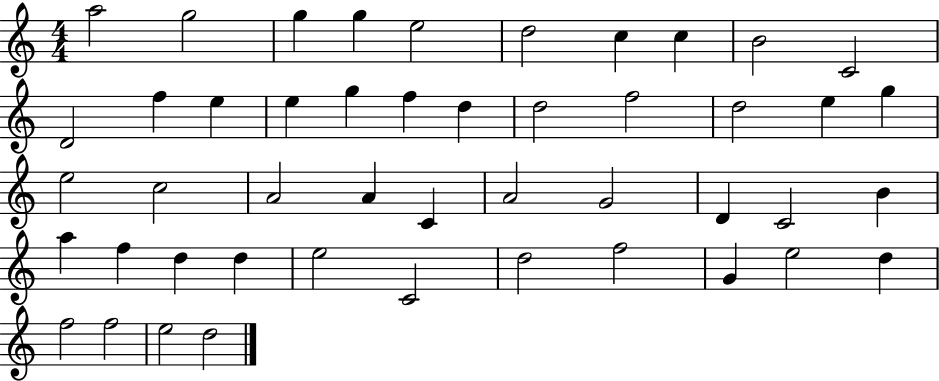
A5/h G5/h G5/q G5/q E5/h D5/h C5/q C5/q B4/h C4/h D4/h F5/q E5/q E5/q G5/q F5/q D5/q D5/h F5/h D5/h E5/q G5/q E5/h C5/h A4/h A4/q C4/q A4/h G4/h D4/q C4/h B4/q A5/q F5/q D5/q D5/q E5/h C4/h D5/h F5/h G4/q E5/h D5/q F5/h F5/h E5/h D5/h